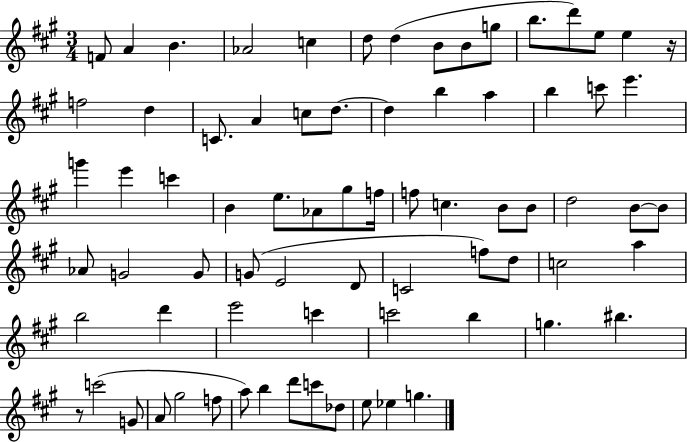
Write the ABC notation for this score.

X:1
T:
M:3/4
L:1/8
K:A
=F A2 B3 | _A4 =c2 | d (d2 B B =g | b3/2 d') e e2 z/2 |
=f4 d2 | =C3/2 A2 =c d3/2- | d2 b2 a2 | b2 =c' e'3 |
=g'2 e'2 =c'2 | B2 e3/2 _A g =f/2 | =f =c3 B B | d4 B- B |
_A =G4 =G | (=G E4 D | =C4 =f) d | =c4 a2 |
b4 d'2 | e'4 =c'2 | =c'4 b2 | =g3 ^b3 |
z (=c'4 =G | A g4 =f | a) b2 d' =c' _d | e _e2 =g3 |]